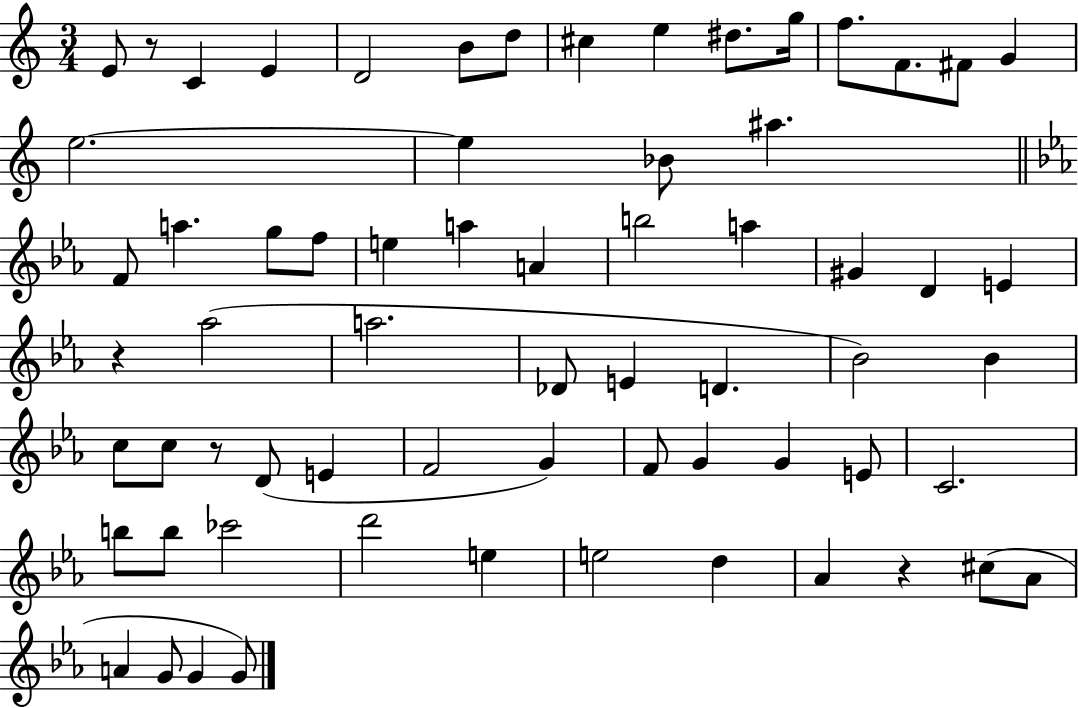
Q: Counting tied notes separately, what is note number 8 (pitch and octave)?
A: E5